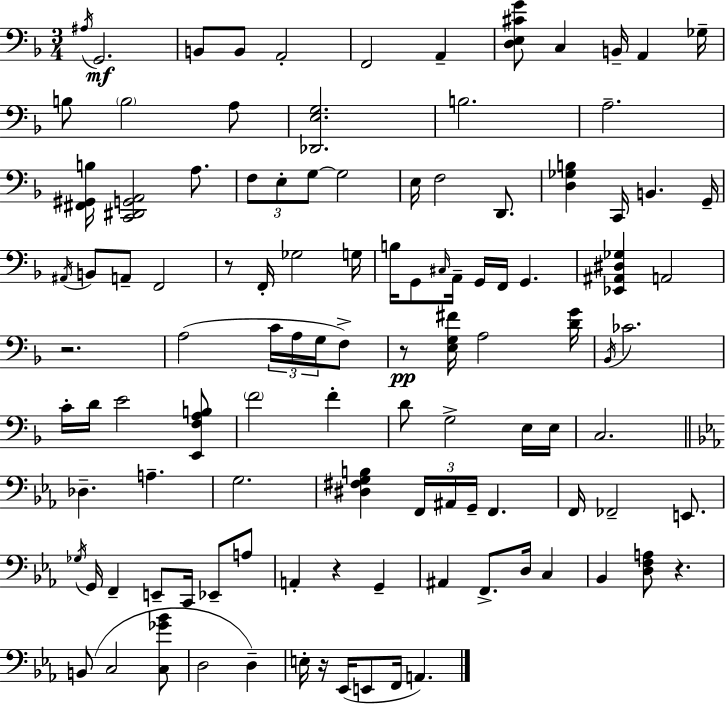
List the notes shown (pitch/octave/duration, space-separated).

{A#3/s} G2/h. B2/e B2/e A2/h F2/h A2/q [D3,E3,C#4,G4]/e C3/q B2/s A2/q Gb3/s B3/e B3/h A3/e [Db2,E3,G3]/h. B3/h. A3/h. [F#2,G#2,B3]/s [C2,D#2,G2,A2]/h A3/e. 3(F3/e E3/e G3/e) G3/h E3/s F3/h D2/e. [D3,Gb3,B3]/q C2/s B2/q. G2/s {A#2/s} B2/e A2/e F2/h R/e F2/s Gb3/h G3/s B3/s G2/e {C#3/s} A2/s G2/s F2/s G2/q. [Eb2,A#2,D#3,Gb3]/q A2/h R/h. A3/h 3(C4/s A3/s G3/s) F3/e R/e [E3,G3,F#4]/s A3/h [D4,G4]/s {Bb2/s} Cb4/h. C4/s D4/s E4/h [E2,F3,A3,B3]/e F4/h F4/q D4/e G3/h E3/s E3/s C3/h. Db3/q. A3/q. G3/h. [D#3,F#3,G3,B3]/q 3(F2/s A#2/s G2/s) F2/q. F2/s Fb2/h E2/e. {Gb3/s} G2/s F2/q E2/e C2/s Eb2/e A3/e A2/q R/q G2/q A#2/q F2/e. D3/s C3/q Bb2/q [D3,F3,A3]/e R/q. B2/e C3/h [C3,Gb4,Bb4]/e D3/h D3/q E3/s R/s Eb2/s E2/e F2/s A2/q.